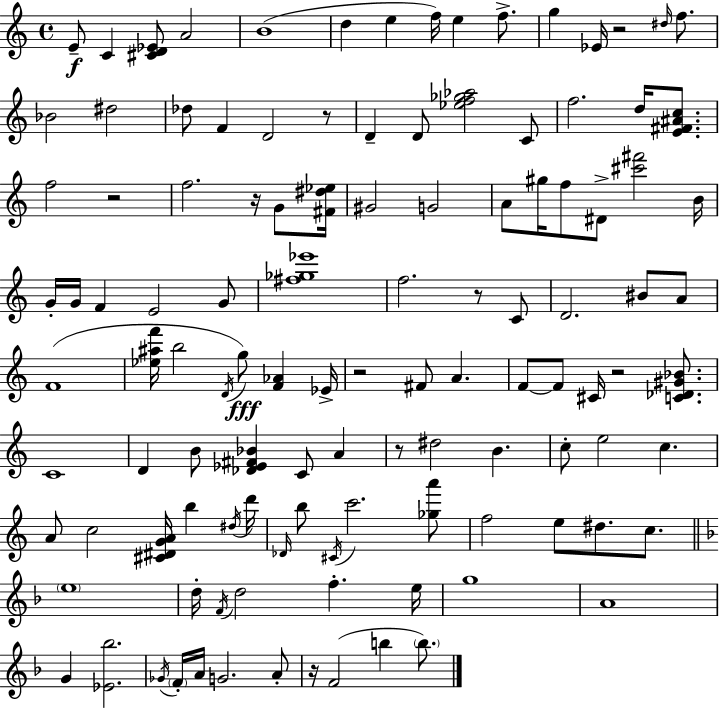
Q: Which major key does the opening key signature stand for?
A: C major